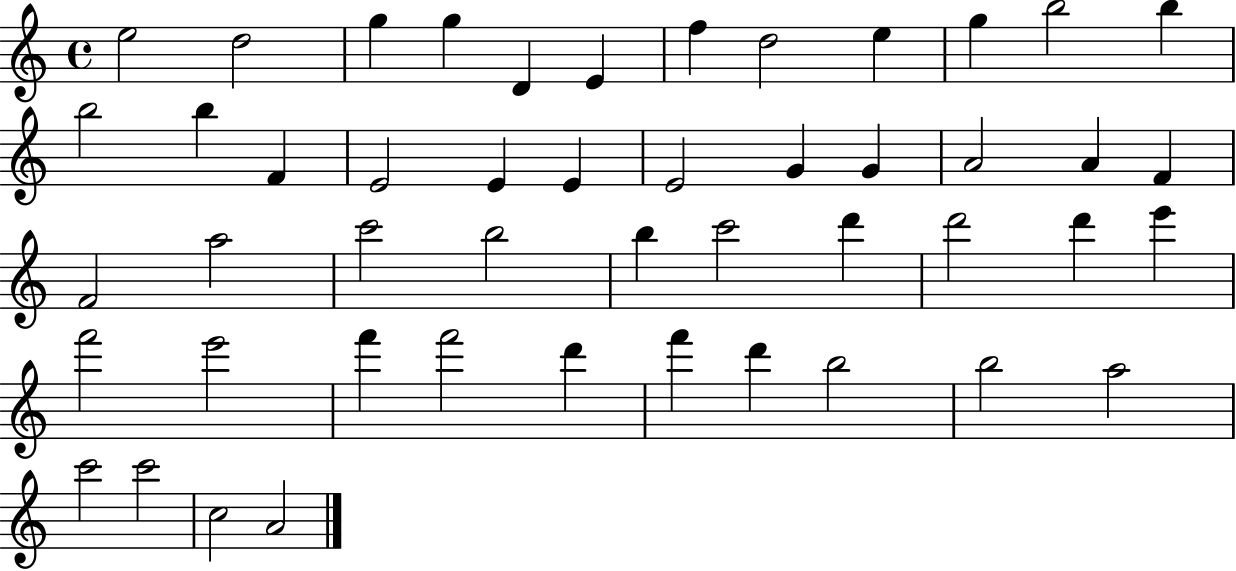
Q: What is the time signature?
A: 4/4